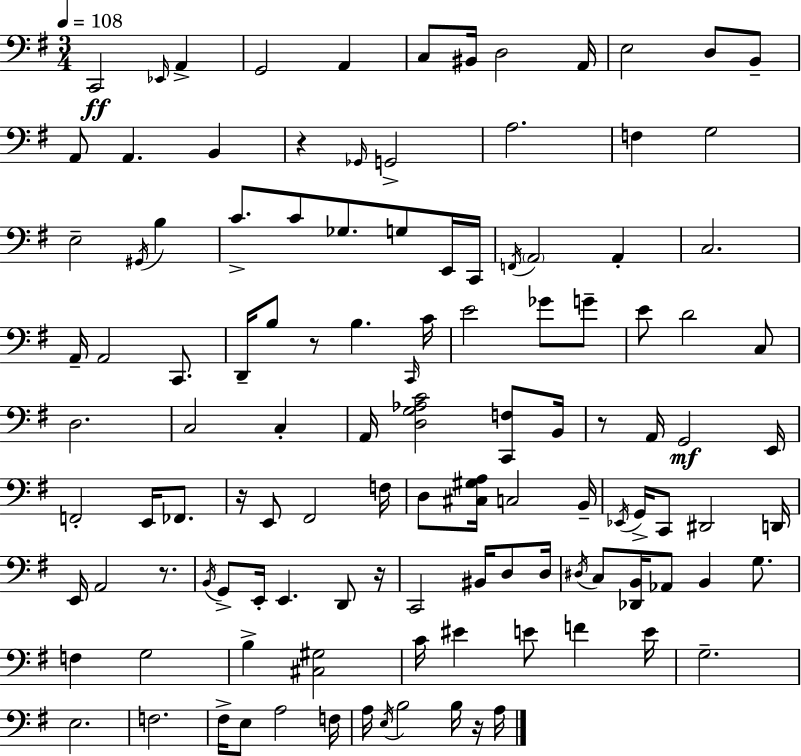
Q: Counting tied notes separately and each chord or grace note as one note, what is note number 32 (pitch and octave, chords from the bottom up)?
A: A2